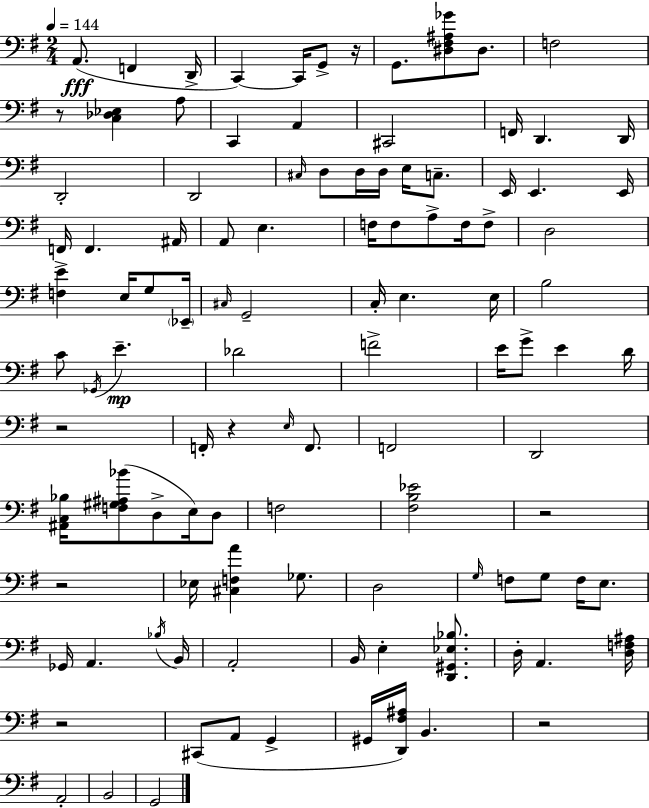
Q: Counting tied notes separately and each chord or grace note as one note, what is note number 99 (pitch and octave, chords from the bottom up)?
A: B2